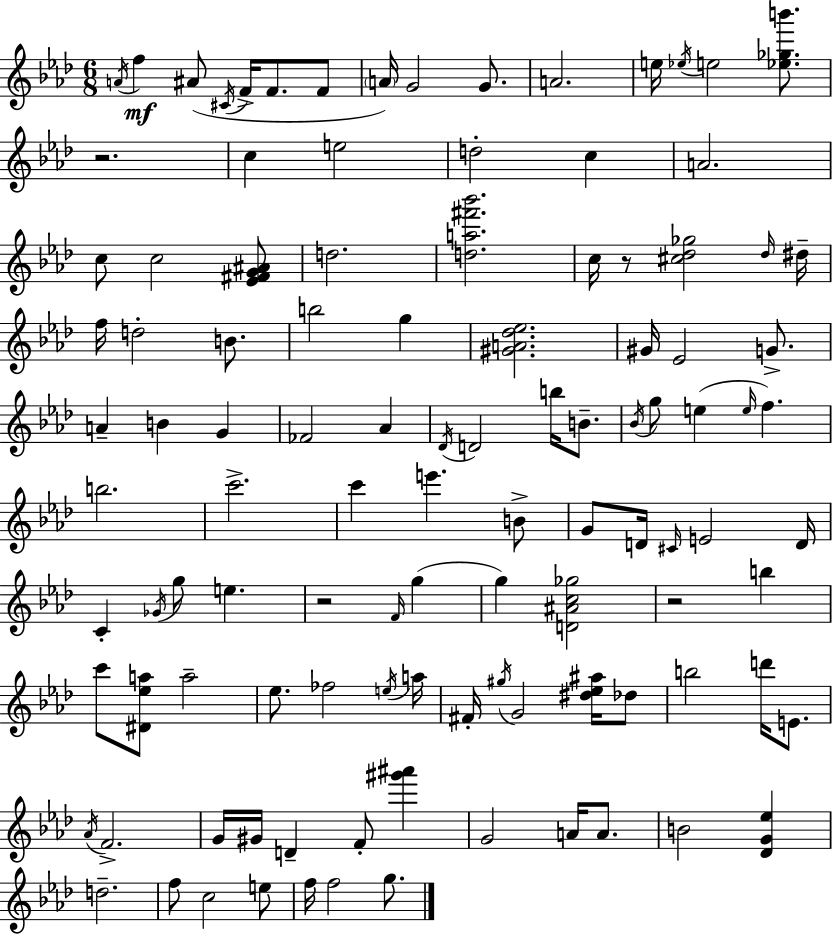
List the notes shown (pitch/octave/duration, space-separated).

{A4/s} F5/q A#4/e {C#4/s} F4/s F4/e. F4/e A4/s G4/h G4/e. A4/h. E5/s {Eb5/s} E5/h [Eb5,Gb5,B6]/e. R/h. C5/q E5/h D5/h C5/q A4/h. C5/e C5/h [Eb4,F#4,G4,A#4]/e D5/h. [D5,A5,F#6,Bb6]/h. C5/s R/e [C#5,Db5,Gb5]/h {Db5/s} D#5/s F5/s D5/h B4/e. B5/h G5/q [G#4,A4,Db5,Eb5]/h. G#4/s Eb4/h G4/e. A4/q B4/q G4/q Fb4/h Ab4/q {Db4/s} D4/h B5/s B4/e. {Bb4/s} G5/e E5/q {E5/s} F5/q. B5/h. C6/h. C6/q E6/q. B4/e G4/e D4/s {C#4/s} E4/h D4/s C4/q {Gb4/s} G5/e E5/q. R/h {F4/s} G5/q G5/q [D4,A#4,C5,Gb5]/h R/h B5/q C6/e [D#4,Eb5,A5]/e A5/h Eb5/e. Fb5/h {E5/s} A5/s F#4/s {G#5/s} G4/h [D#5,Eb5,A#5]/s Db5/e B5/h D6/s E4/e. {Ab4/s} F4/h. G4/s G#4/s D4/q F4/e [G#6,A#6]/q G4/h A4/s A4/e. B4/h [Db4,G4,Eb5]/q D5/h. F5/e C5/h E5/e F5/s F5/h G5/e.